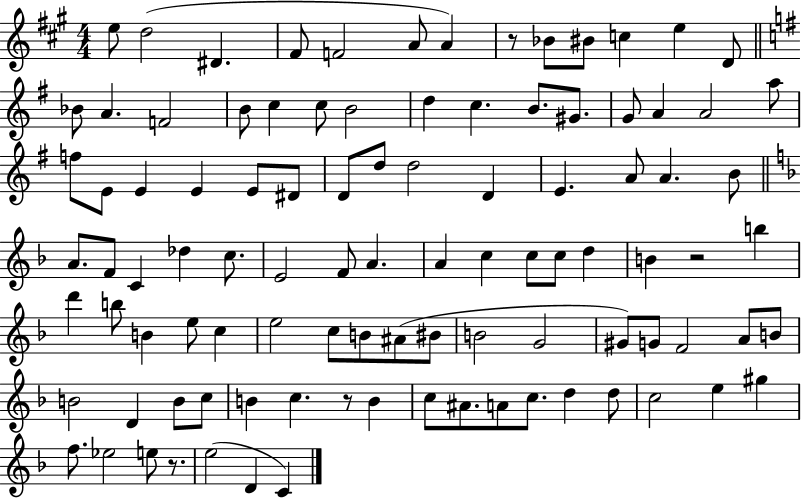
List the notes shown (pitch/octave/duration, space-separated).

E5/e D5/h D#4/q. F#4/e F4/h A4/e A4/q R/e Bb4/e B#4/e C5/q E5/q D4/e Bb4/e A4/q. F4/h B4/e C5/q C5/e B4/h D5/q C5/q. B4/e. G#4/e. G4/e A4/q A4/h A5/e F5/e E4/e E4/q E4/q E4/e D#4/e D4/e D5/e D5/h D4/q E4/q. A4/e A4/q. B4/e A4/e. F4/e C4/q Db5/q C5/e. E4/h F4/e A4/q. A4/q C5/q C5/e C5/e D5/q B4/q R/h B5/q D6/q B5/e B4/q E5/e C5/q E5/h C5/e B4/e A#4/e B#4/e B4/h G4/h G#4/e G4/e F4/h A4/e B4/e B4/h D4/q B4/e C5/e B4/q C5/q. R/e B4/q C5/e A#4/e. A4/e C5/e. D5/q D5/e C5/h E5/q G#5/q F5/e. Eb5/h E5/e R/e. E5/h D4/q C4/q